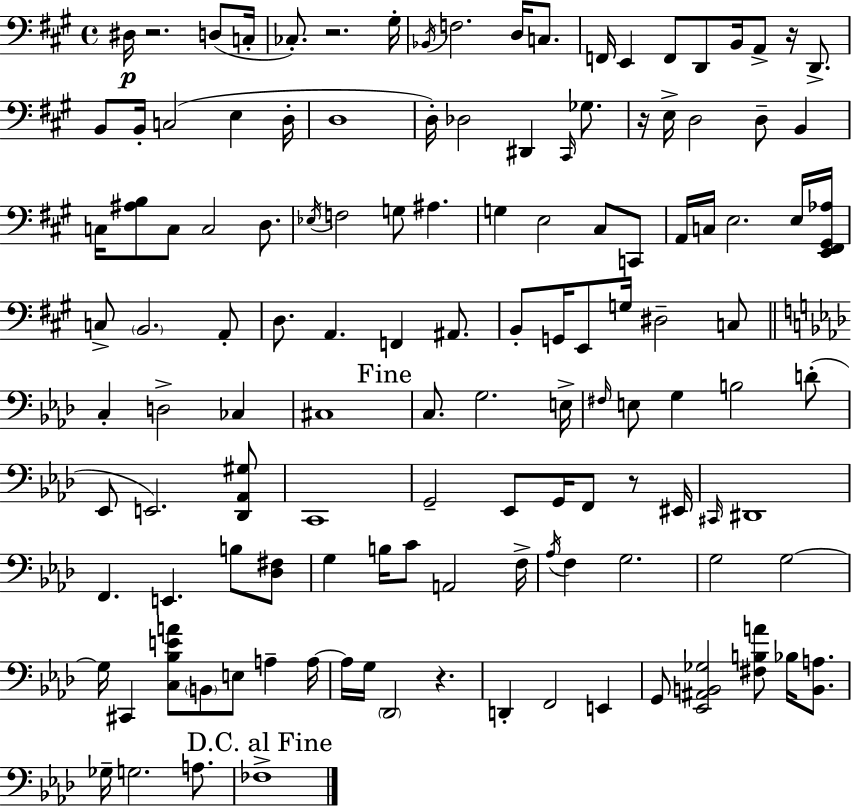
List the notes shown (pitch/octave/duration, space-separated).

D#3/s R/h. D3/e C3/s Cb3/e. R/h. G#3/s {Bb2/s} F3/h. D3/s C3/e. F2/s E2/q F2/e D2/e B2/s A2/e R/s D2/e. B2/e B2/s C3/h E3/q D3/s D3/w D3/s Db3/h D#2/q {C#2/s} Gb3/e. R/s E3/s D3/h D3/e B2/q C3/s [A#3,B3]/e C3/e C3/h D3/e. {Eb3/s} F3/h G3/e A#3/q. G3/q E3/h C#3/e C2/e A2/s C3/s E3/h. E3/s [E2,F#2,G#2,Ab3]/s C3/e B2/h. A2/e D3/e. A2/q. F2/q A#2/e. B2/e G2/s E2/e G3/s D#3/h C3/e C3/q D3/h Cb3/q C#3/w C3/e. G3/h. E3/s {F#3/s} E3/e G3/q B3/h D4/e Eb2/e E2/h. [Db2,Ab2,G#3]/e C2/w G2/h Eb2/e G2/s F2/e R/e E#2/s {C#2/s} D#2/w F2/q. E2/q. B3/e [Db3,F#3]/e G3/q B3/s C4/e A2/h F3/s {Ab3/s} F3/q G3/h. G3/h G3/h G3/s C#2/q [C3,Bb3,E4,A4]/e B2/e E3/e A3/q A3/s A3/s G3/s Db2/h R/q. D2/q F2/h E2/q G2/e [Eb2,A#2,B2,Gb3]/h [F#3,B3,A4]/e Bb3/s [B2,A3]/e. Gb3/s G3/h. A3/e. Fb3/w